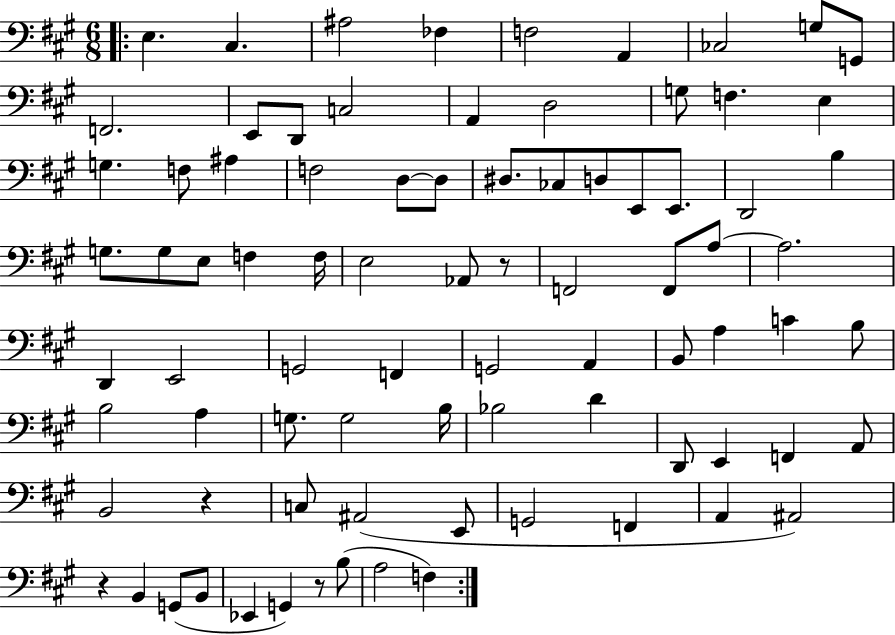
X:1
T:
M:6/8
L:1/8
K:A clef=bass
|: E,3 C,3 | ^A,4 _F,2 | =F,4 A,,2 | _C,4 =G, =G,, |
=F,,6 | E,, D,, =C,4 | A,,2 D,4 | =G, =F,3 E,2 |
=G,3 =F, ^A,2 | =F,4 D,- D, | ^D,3/2 _C, =D, E,, E,,3/2 | D,,4 B,2 |
=G,3/2 =G, E, =F,2 =F,/2 | E,4 _A,, z | =F,,4 =F,, A,- | A,6 |
D,,2 E,,4 | =G,,4 =F,,2 | =G,,4 A,,2 | B,, A,2 =C2 B, |
B,4 A,2 | =G,3/2 =G,4 B,/2 | _B,4 D2 | D,, E,,2 =F,,2 A,, |
B,,4 z2 | =C, (^A,,4 E,, | =G,,4 =F,,2 | A,,2 ^A,,4) |
z2 B,,2 (=G,, B,, | _E,,2 =G,,2) z (B, | A,4 =F,2) :|